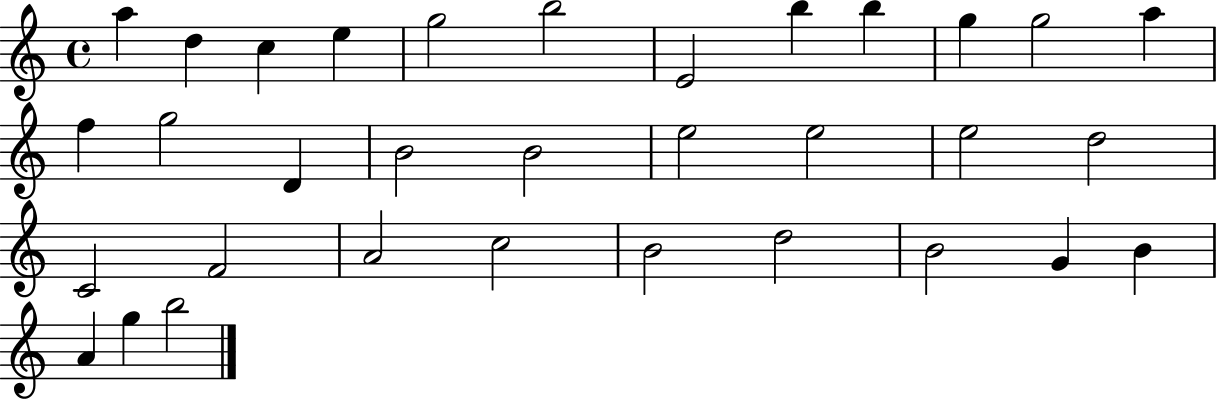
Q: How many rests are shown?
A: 0